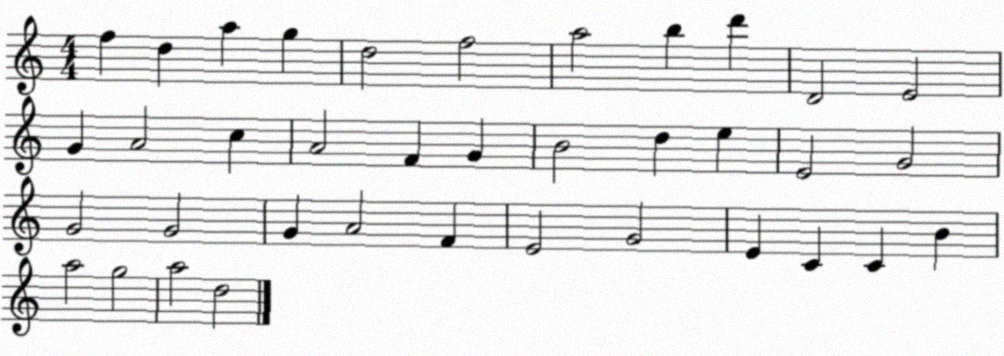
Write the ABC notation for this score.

X:1
T:
M:4/4
L:1/8
K:C
f2 d2 a2 g2 | d4 f4 | a4 b2 d'2 | D4 E4 |
G2 A4 c2 | A4 F2 G2 | B4 d2 e2 | E4 G4 |
G4 G4 | G2 A4 F2 | E4 G4 | E2 C2 C2 B2 |
a4 g4 | a4 d4 |]